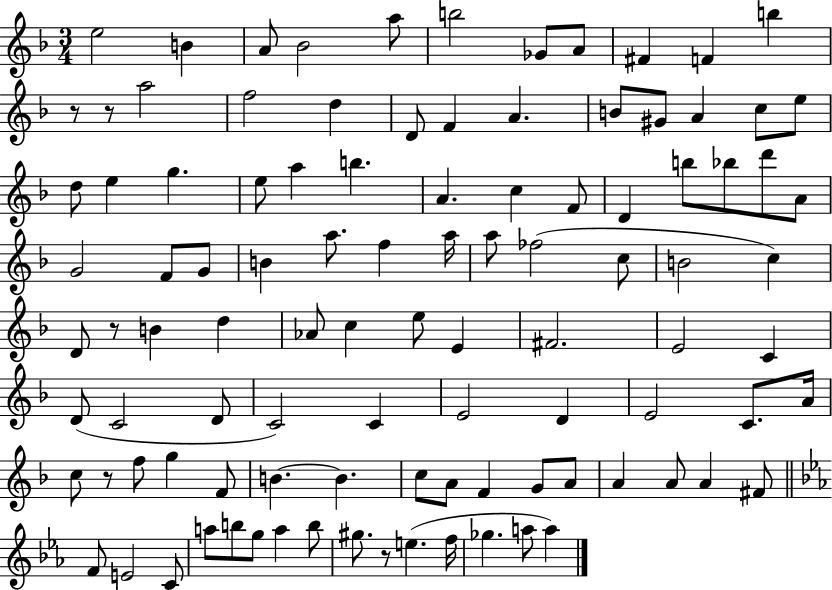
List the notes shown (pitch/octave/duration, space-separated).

E5/h B4/q A4/e Bb4/h A5/e B5/h Gb4/e A4/e F#4/q F4/q B5/q R/e R/e A5/h F5/h D5/q D4/e F4/q A4/q. B4/e G#4/e A4/q C5/e E5/e D5/e E5/q G5/q. E5/e A5/q B5/q. A4/q. C5/q F4/e D4/q B5/e Bb5/e D6/e A4/e G4/h F4/e G4/e B4/q A5/e. F5/q A5/s A5/e Fb5/h C5/e B4/h C5/q D4/e R/e B4/q D5/q Ab4/e C5/q E5/e E4/q F#4/h. E4/h C4/q D4/e C4/h D4/e C4/h C4/q E4/h D4/q E4/h C4/e. A4/s C5/e R/e F5/e G5/q F4/e B4/q. B4/q. C5/e A4/e F4/q G4/e A4/e A4/q A4/e A4/q F#4/e F4/e E4/h C4/e A5/e B5/e G5/e A5/q B5/e G#5/e. R/e E5/q. F5/s Gb5/q. A5/e A5/q